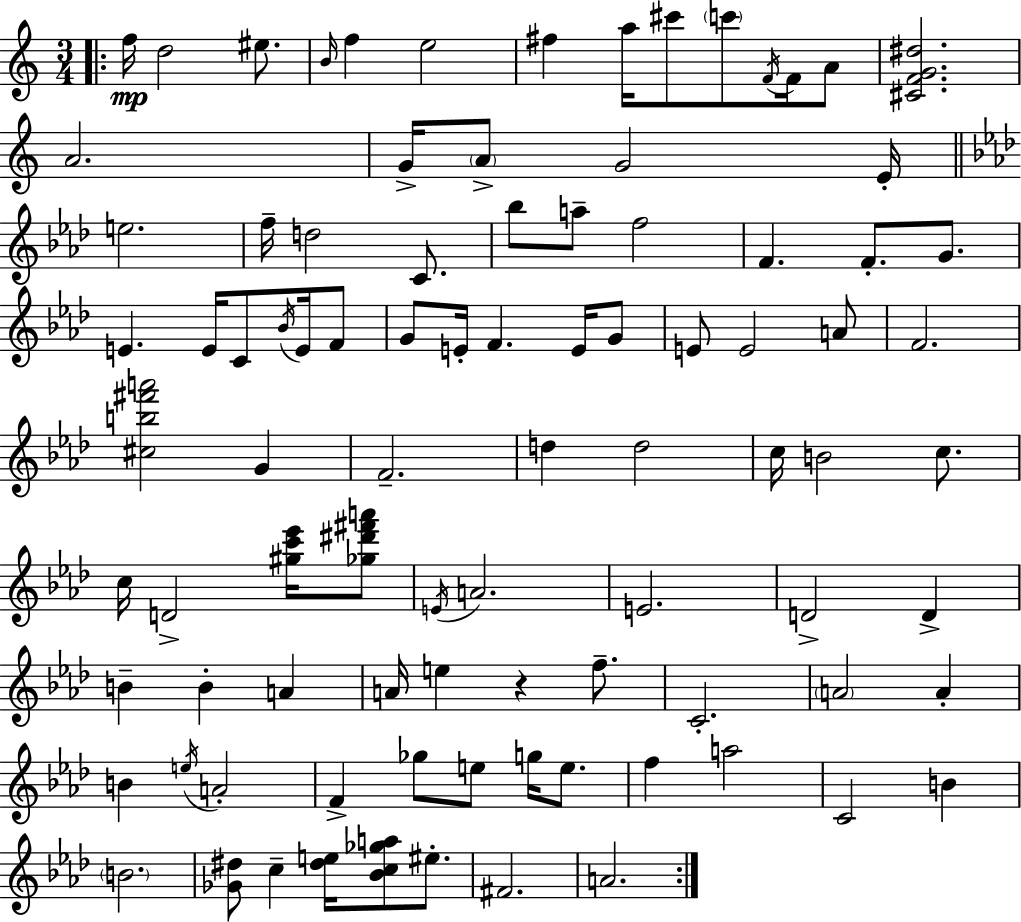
X:1
T:
M:3/4
L:1/8
K:Am
|: !mp!f/2 d4 ^e3/2 | {B/2} f2 e4 | ^f2 a/2 ^c' =c' {/=F/2} =F/2 A | [^CFG^d]6 |
A6 | !accent!G/2 !accent!A G4 .E/2 ||
K:Ab
=e6 | !tenuto!f/2 =d4 C3/2 | b !tenuto!=a f4 | F3 .F3/2 G3/2 |
=E3 =E/2 C {/B/2} =E/2 F | G .=E/2 F3 =E/2 G | =E =E4 =A | F6 |
[^c=b^f'=a']4 G2 | !tenuto!F6 | =d2 =d4 | c/2 =B4 c3/2 |
c/2 !accent!=D4 [^gc'e']/2 [_g^d'^f'=a'] | {/=E/2} =A6 | =E6 | !accent!=D4 !accent!=D2 |
!tenuto!=B2 .=B2 =A2 | =A/2 =e2 z2 !tenuto!f3/2 | .C6 | =A4 .=A2 |
=B2 {/=e/2} .=A4 | !accent!F2 _g =e =g/2 =e3/2 | f2 =a4 | C4 =B2 |
=B6 | [_G^d] !tenuto!c2 [^d=e]/2 [Bc_g=a] .^e3/2 | ^F6 | =A6 :|